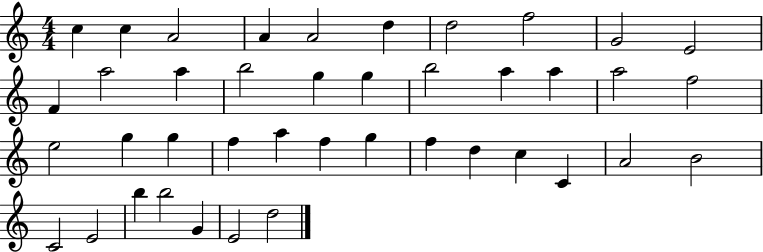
C5/q C5/q A4/h A4/q A4/h D5/q D5/h F5/h G4/h E4/h F4/q A5/h A5/q B5/h G5/q G5/q B5/h A5/q A5/q A5/h F5/h E5/h G5/q G5/q F5/q A5/q F5/q G5/q F5/q D5/q C5/q C4/q A4/h B4/h C4/h E4/h B5/q B5/h G4/q E4/h D5/h